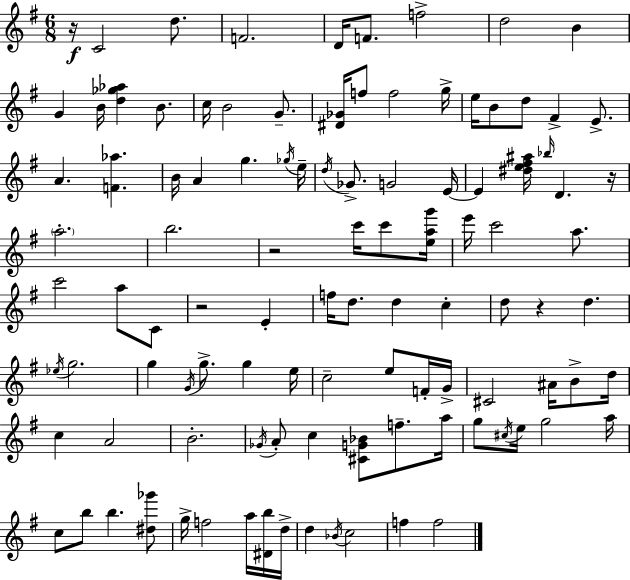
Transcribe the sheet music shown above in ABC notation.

X:1
T:
M:6/8
L:1/8
K:Em
!f!z/2 C4 d3/2 | =F6 | D/2 =F3/2 !accent!=f4 | d4 B2 |
G2 B/2 [d_g_a]2 B3/2 | c/2 B4 !tenuto!G3/2 | [^D_G]/2 =f =f4 !accent!=g/2 | e/2 B d !accent!F2 !accent!E3/2 |
A3 [=F_a]3 | B/2 A2 g3 {/_g/2} !tenuto!e/2 | {/d/2} !accent!_G3/2 =G4 E/2- | E2 [^def^a]/2 {_b/2} =D3 z/2 |
.a6 | b6 | z4 c'/2 c' [eag']/2 | e'/2 c'4 a3/2 |
c'4 a C | z4 .E2 | =f/2 d3/2 d2 .c2 | d z2 d3 |
{/_e/2} g6 | g2 {/G/2} !accent!g3/2 g2 e/2 | !tenuto!c4 e .=F/2 !accent!G/2 | ^C4 ^A/2 !accent!B d/2 |
c2 A4 | .B6 | {/_G/2} .A c2 [^C=G_B] !tenuto!=f3/2 a/2 | g {/^c/2} e/2 g4 a/2 |
c b b3 [^d_g'] | !accent!g/2 =f4 a/2 [^Db]/2 !accent!=d/2 | d2 {/_B/2} c4 | =f2 =f4 |]